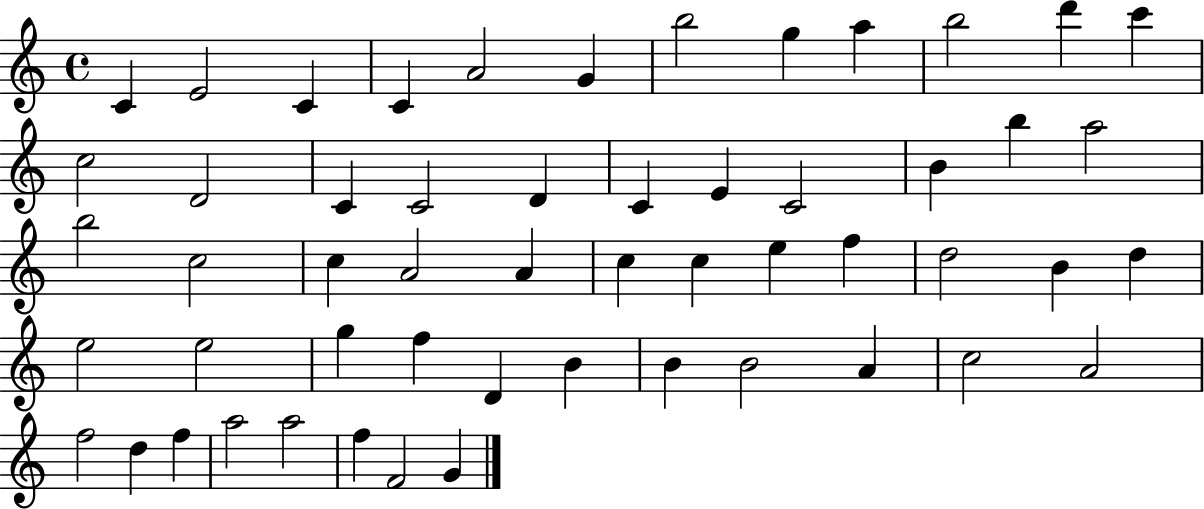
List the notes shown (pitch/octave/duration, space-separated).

C4/q E4/h C4/q C4/q A4/h G4/q B5/h G5/q A5/q B5/h D6/q C6/q C5/h D4/h C4/q C4/h D4/q C4/q E4/q C4/h B4/q B5/q A5/h B5/h C5/h C5/q A4/h A4/q C5/q C5/q E5/q F5/q D5/h B4/q D5/q E5/h E5/h G5/q F5/q D4/q B4/q B4/q B4/h A4/q C5/h A4/h F5/h D5/q F5/q A5/h A5/h F5/q F4/h G4/q